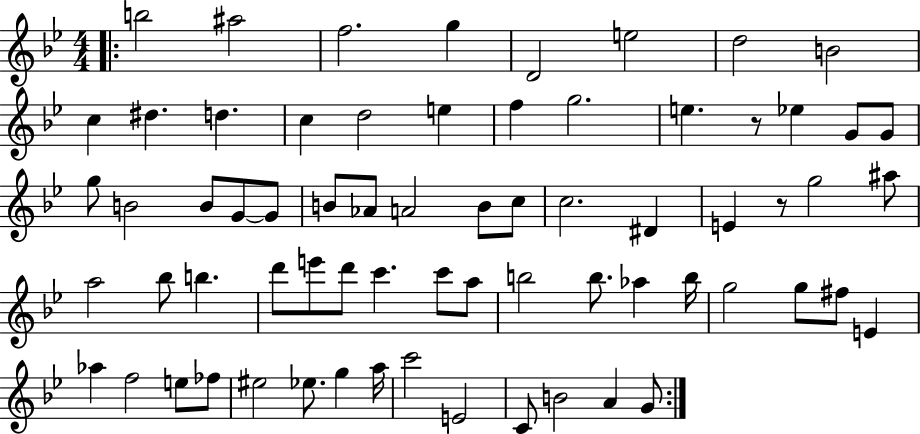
X:1
T:
M:4/4
L:1/8
K:Bb
|: =b4 ^a4 | f6 g2 | D4 =e4 | d4 =B4 |
c2 ^d3 =d3 | c2 d4 =e2 | f2 g6 | =e3 z _e2 G G |
g =B4 =B G- G | =B _A =A4 =B c | c6 ^D2 | =E2 z g4 ^a |
a4 b =b3 | d' =e' d' c'3 c' a | =b4 =b3/2 _a2 =b/2 | g4 g ^f =E2 |
_a2 f4 =e _f | ^e4 _e3/2 g2 a/2 | c'4 =E4 | C =B4 A2 G :|